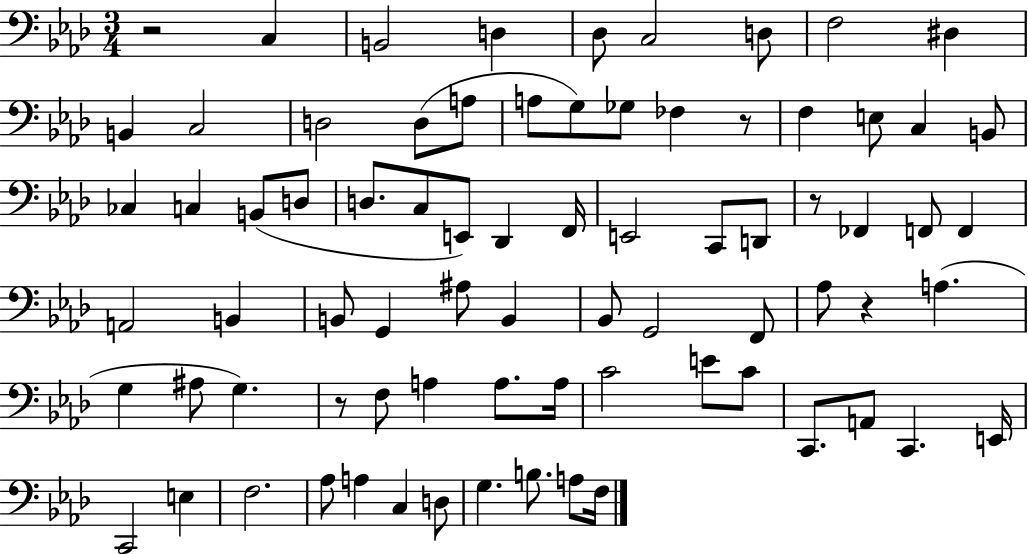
X:1
T:
M:3/4
L:1/8
K:Ab clef=bass
z4 C,2 | =B,,4 =D,2 | D, C,4 =D, | F,4 ^D,2 |
=B,,2 C,4 | =D,4 (=D, =A, | =A, G,) _G, _F,2 z | F,2 =E, C,2 =B,, |
_C,2 =C,2 (=B,, =D, | =D,3/2 C, =E,,) _D,,2 F,,/2 | =E,,4 C,, =D,, | z _F,,2 =F,, =F,,2 |
=A,,4 =B,,2 | =B,, G,,2 ^A, =B,,2 | B,, G,,4 F,, | A, z2 (=A,3 |
G,2 ^A, G,3) | z F, =A,2 =A,3/2 =A,/2 | C4 =E C | C,,3/2 =A,, C,,3 =E,,/2 |
C,,4 =E,2 | F,6 | A, =A,2 C,2 =D, | G,3 =B,3/2 =A, F,/2 |]